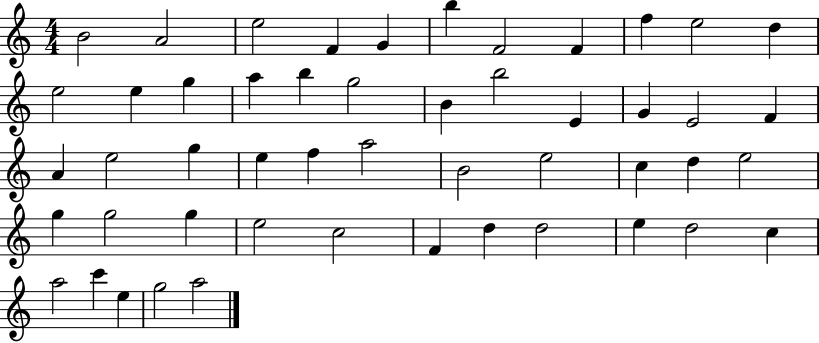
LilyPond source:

{
  \clef treble
  \numericTimeSignature
  \time 4/4
  \key c \major
  b'2 a'2 | e''2 f'4 g'4 | b''4 f'2 f'4 | f''4 e''2 d''4 | \break e''2 e''4 g''4 | a''4 b''4 g''2 | b'4 b''2 e'4 | g'4 e'2 f'4 | \break a'4 e''2 g''4 | e''4 f''4 a''2 | b'2 e''2 | c''4 d''4 e''2 | \break g''4 g''2 g''4 | e''2 c''2 | f'4 d''4 d''2 | e''4 d''2 c''4 | \break a''2 c'''4 e''4 | g''2 a''2 | \bar "|."
}